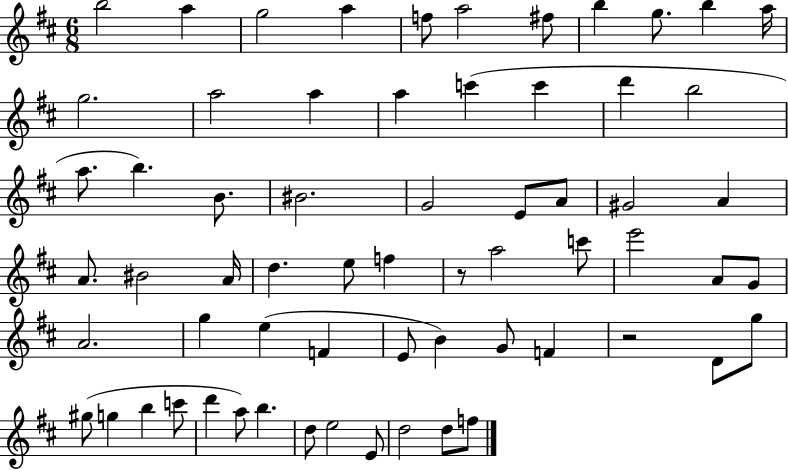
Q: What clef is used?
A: treble